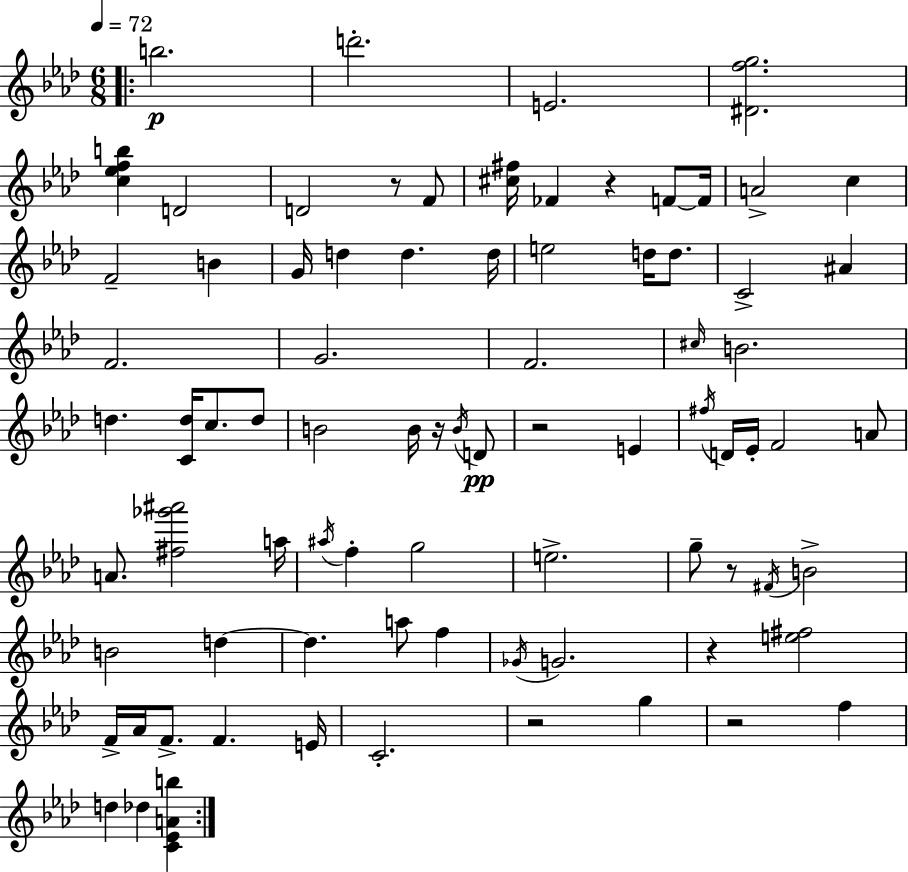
{
  \clef treble
  \numericTimeSignature
  \time 6/8
  \key aes \major
  \tempo 4 = 72
  \repeat volta 2 { \bar ".|:" b''2.\p | d'''2.-. | e'2. | <dis' f'' g''>2. | \break <c'' ees'' f'' b''>4 d'2 | d'2 r8 f'8 | <cis'' fis''>16 fes'4 r4 f'8~ f'16 | a'2-> c''4 | \break f'2-- b'4 | g'16 d''4 d''4. d''16 | e''2 d''16 d''8. | c'2-> ais'4 | \break f'2. | g'2. | f'2. | \grace { cis''16 } b'2. | \break d''4. <c' d''>16 c''8. d''8 | b'2 b'16 r16 \acciaccatura { b'16 } d'8\pp | r2 e'4 | \acciaccatura { fis''16 } d'16 ees'16-. f'2 a'8 | \break a'8. <fis'' ges''' ais'''>2 a''16 | \acciaccatura { ais''16 } f''4-. g''2 | e''2.-> | g''8-- r8 \acciaccatura { fis'16 } b'2-> | \break b'2 d''4~ | d''4. a''8 f''4 | \acciaccatura { ges'16 } g'2. | r4 <e'' fis''>2 | \break f'16-> aes'16 f'8.-> f'4. e'16 | c'2.-. | r2 g''4 | r2 f''4 | \break d''4 des''4 <c' ees' a' b''>4 | }
}